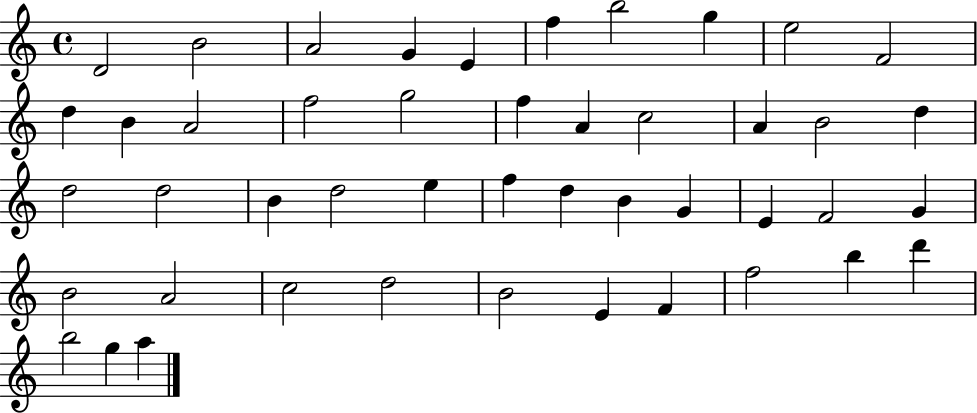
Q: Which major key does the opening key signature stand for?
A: C major